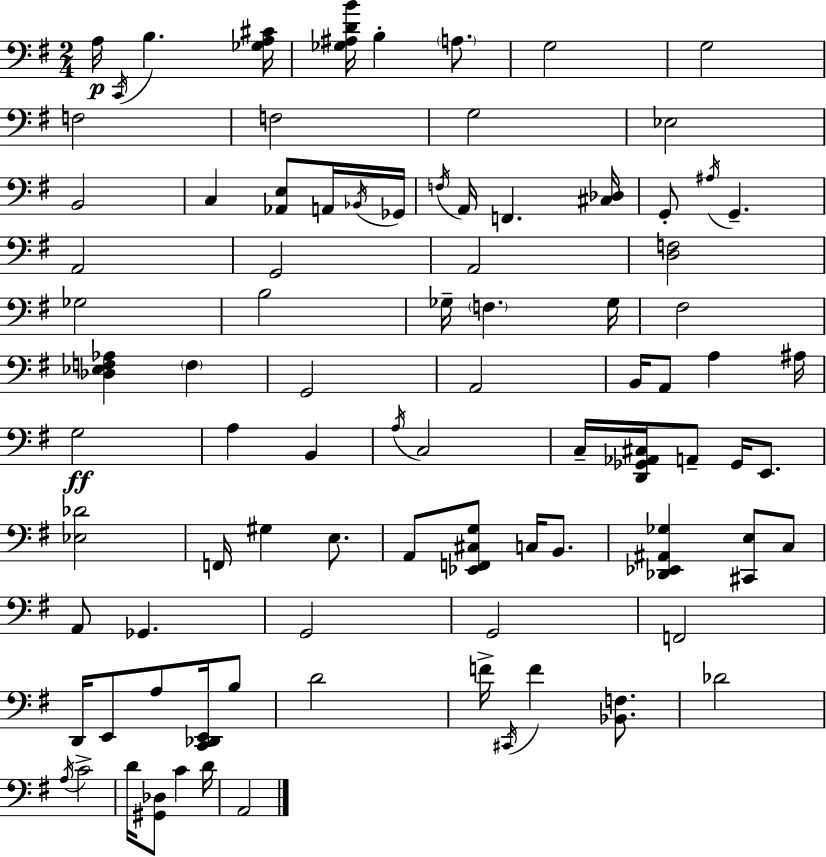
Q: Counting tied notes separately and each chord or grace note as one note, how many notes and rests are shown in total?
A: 88